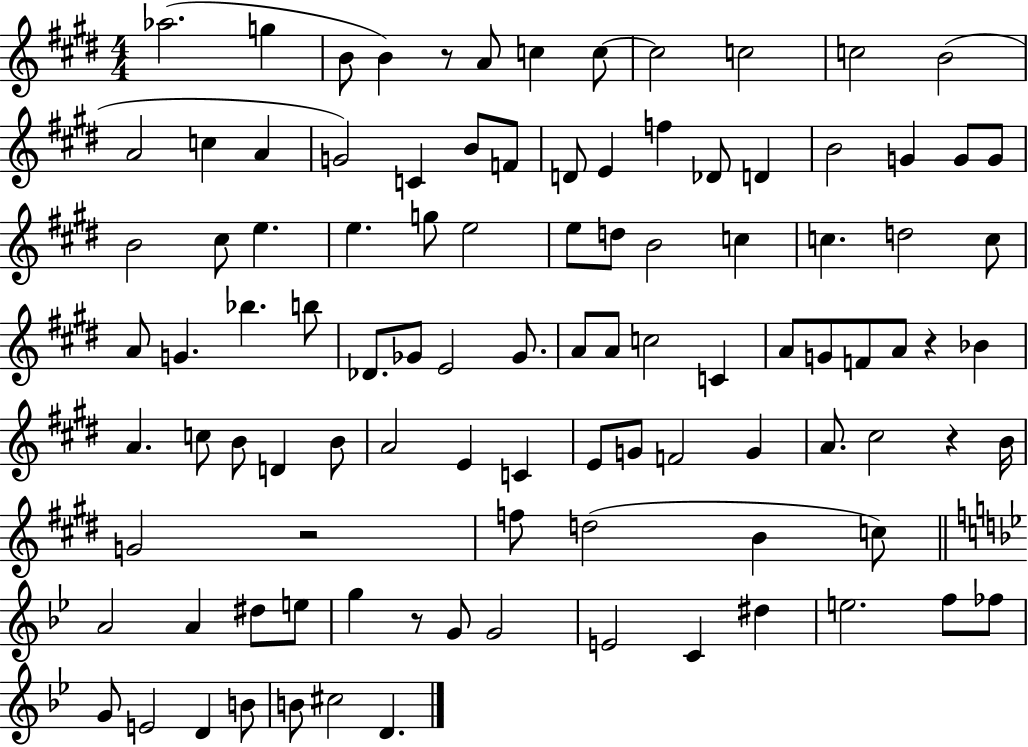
X:1
T:
M:4/4
L:1/8
K:E
(_a6 =g2 | B B2) z A =c2 =c- | =c4 =c4 | =c4 (B4 |
A4 =c2 A2 | =G4) =C2 B =F | =D E2 =f2 _D =D2 | B4 =G2 =G =G |
B4 c e3 | e3 =g e4 | e =d B4 =c2 | =c3 =d4 =c |
A =G3 _b3 =b | _D3/2 _G E4 _G3/2 | A A =c4 =C2 | A =G =F A z2 _B2 |
A3 =c B =D2 B | A4 E2 =C2 | E =G =F4 =G2 | A3/2 c4 z2 B/2 |
=G4 z4 | =f (=d4 B2 =c) ||
K:Bb
A4 A2 ^d =e | g2 z G G4 | =E4 C2 ^d2 | =e6 f _f |
G =E4 D2 =B | =B ^c4 D3 |]